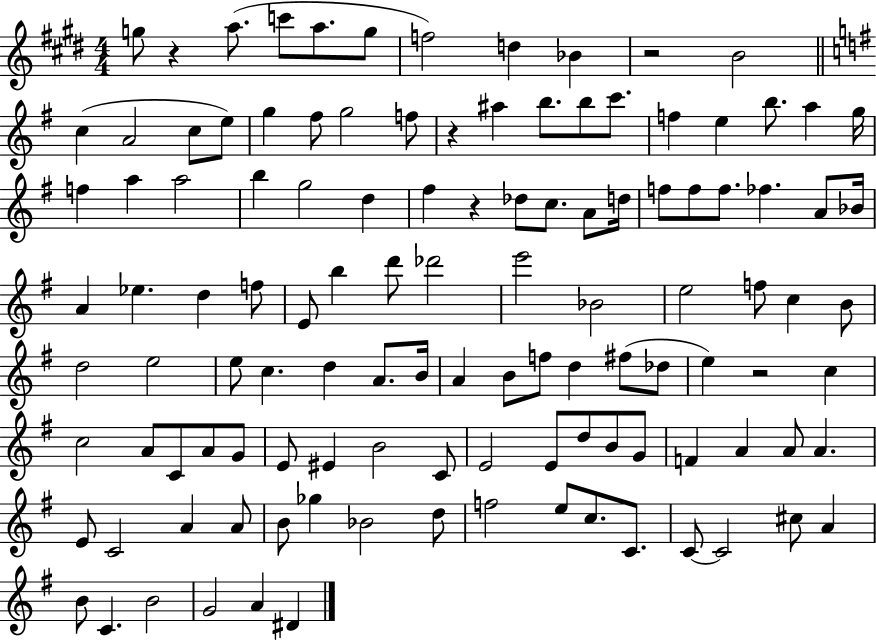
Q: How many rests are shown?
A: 5